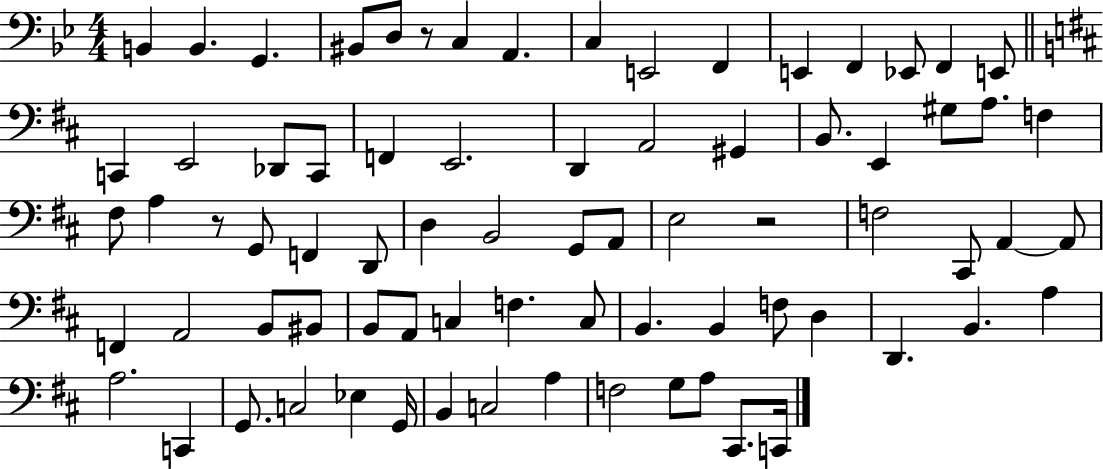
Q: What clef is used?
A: bass